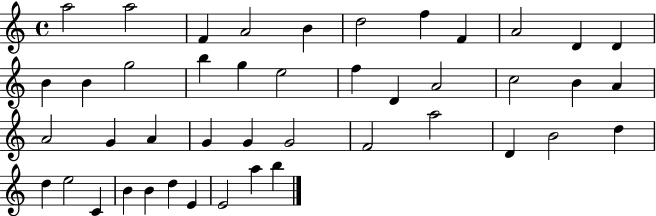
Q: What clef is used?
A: treble